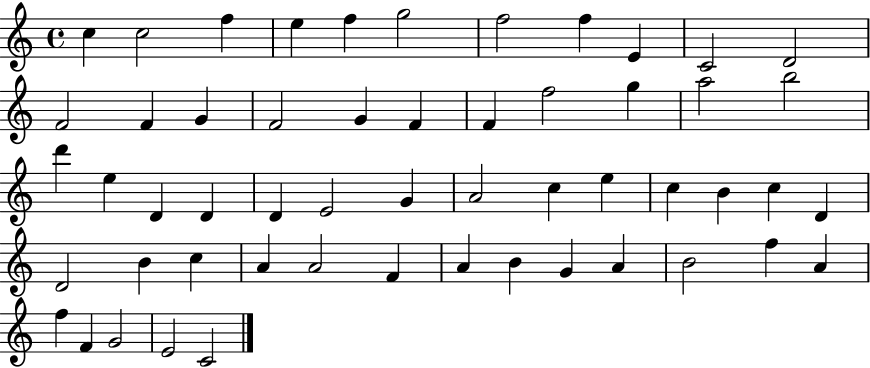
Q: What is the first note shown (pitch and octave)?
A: C5